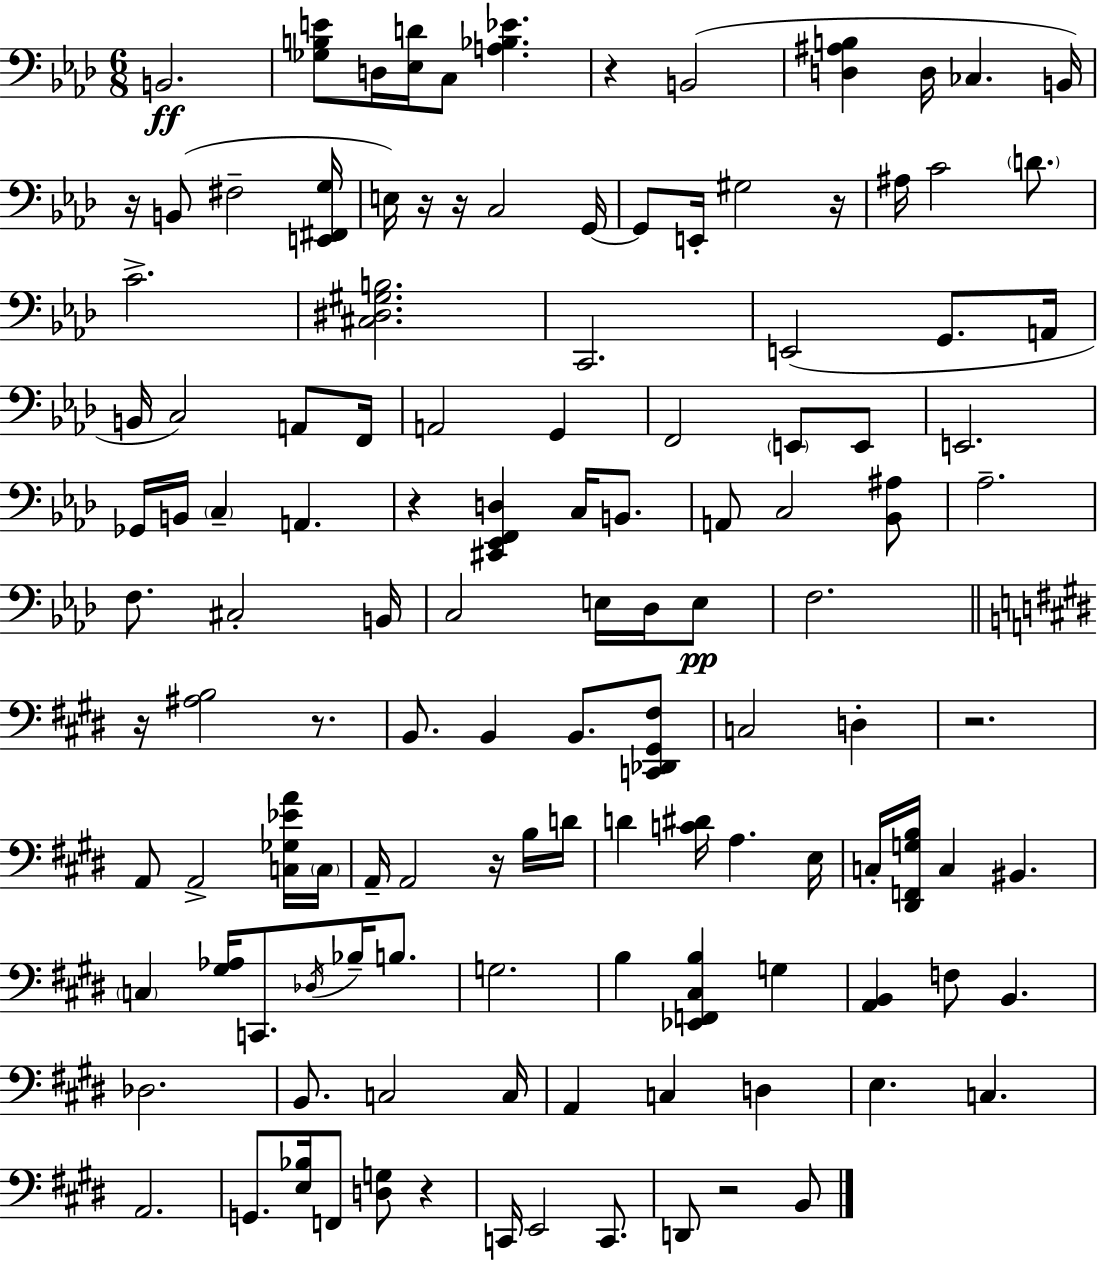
B2/h. [Gb3,B3,E4]/e D3/s [Eb3,D4]/s C3/e [A3,Bb3,Eb4]/q. R/q B2/h [D3,A#3,B3]/q D3/s Cb3/q. B2/s R/s B2/e F#3/h [E2,F#2,G3]/s E3/s R/s R/s C3/h G2/s G2/e E2/s G#3/h R/s A#3/s C4/h D4/e. C4/h. [C#3,D#3,G#3,B3]/h. C2/h. E2/h G2/e. A2/s B2/s C3/h A2/e F2/s A2/h G2/q F2/h E2/e E2/e E2/h. Gb2/s B2/s C3/q A2/q. R/q [C#2,Eb2,F2,D3]/q C3/s B2/e. A2/e C3/h [Bb2,A#3]/e Ab3/h. F3/e. C#3/h B2/s C3/h E3/s Db3/s E3/e F3/h. R/s [A#3,B3]/h R/e. B2/e. B2/q B2/e. [C2,Db2,G#2,F#3]/e C3/h D3/q R/h. A2/e A2/h [C3,Gb3,Eb4,A4]/s C3/s A2/s A2/h R/s B3/s D4/s D4/q [C4,D#4]/s A3/q. E3/s C3/s [D#2,F2,G3,B3]/s C3/q B#2/q. C3/q [G#3,Ab3]/s C2/e. {Db3/s} Bb3/s B3/e. G3/h. B3/q [Eb2,F2,C#3,B3]/q G3/q [A2,B2]/q F3/e B2/q. Db3/h. B2/e. C3/h C3/s A2/q C3/q D3/q E3/q. C3/q. A2/h. G2/e. [E3,Bb3]/s F2/e [D3,G3]/e R/q C2/s E2/h C2/e. D2/e R/h B2/e